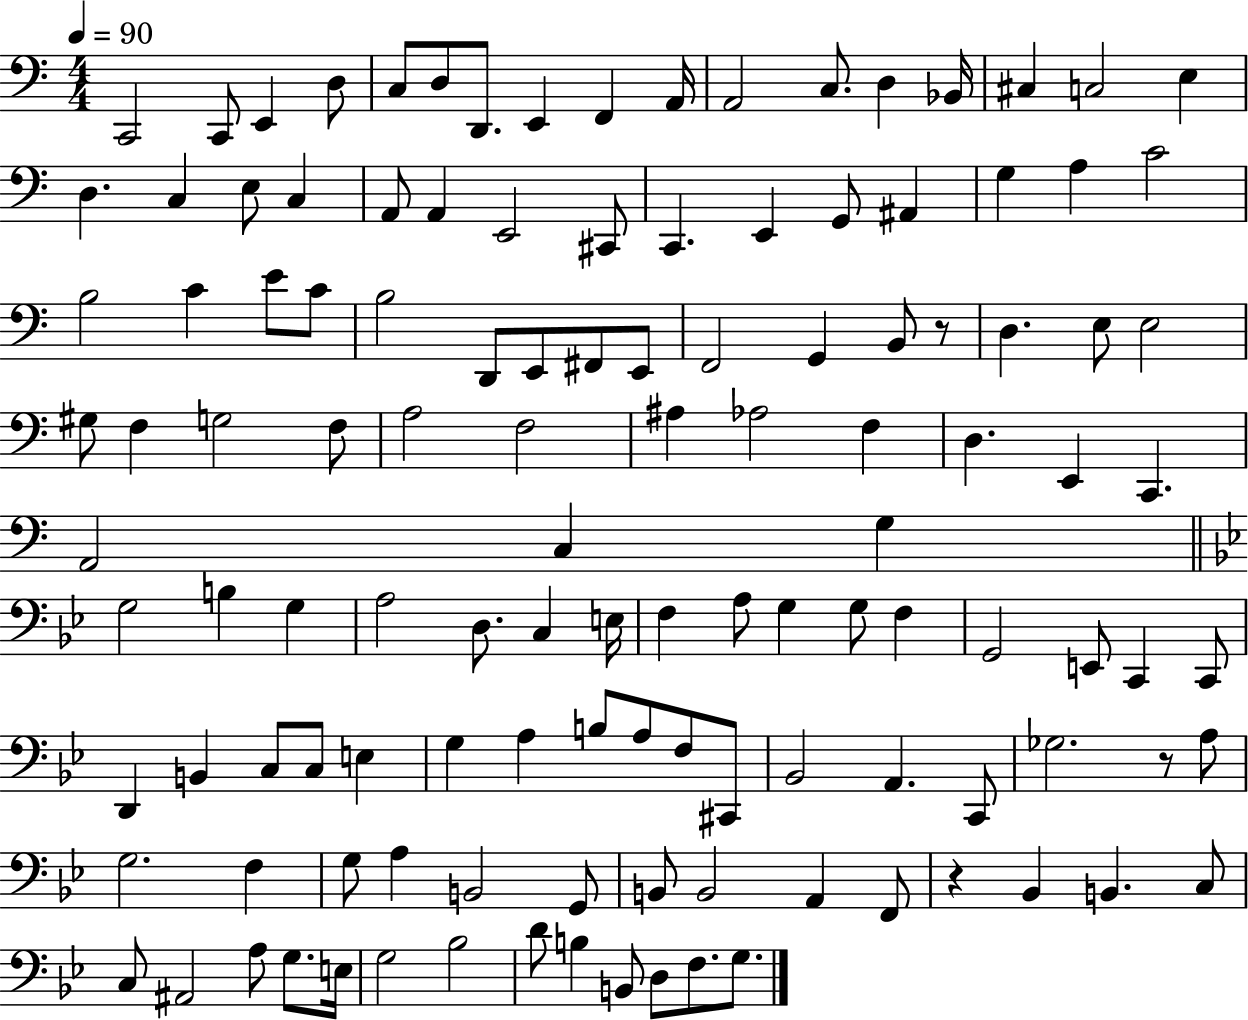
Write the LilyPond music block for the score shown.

{
  \clef bass
  \numericTimeSignature
  \time 4/4
  \key c \major
  \tempo 4 = 90
  c,2 c,8 e,4 d8 | c8 d8 d,8. e,4 f,4 a,16 | a,2 c8. d4 bes,16 | cis4 c2 e4 | \break d4. c4 e8 c4 | a,8 a,4 e,2 cis,8 | c,4. e,4 g,8 ais,4 | g4 a4 c'2 | \break b2 c'4 e'8 c'8 | b2 d,8 e,8 fis,8 e,8 | f,2 g,4 b,8 r8 | d4. e8 e2 | \break gis8 f4 g2 f8 | a2 f2 | ais4 aes2 f4 | d4. e,4 c,4. | \break a,2 c4 g4 | \bar "||" \break \key g \minor g2 b4 g4 | a2 d8. c4 e16 | f4 a8 g4 g8 f4 | g,2 e,8 c,4 c,8 | \break d,4 b,4 c8 c8 e4 | g4 a4 b8 a8 f8 cis,8 | bes,2 a,4. c,8 | ges2. r8 a8 | \break g2. f4 | g8 a4 b,2 g,8 | b,8 b,2 a,4 f,8 | r4 bes,4 b,4. c8 | \break c8 ais,2 a8 g8. e16 | g2 bes2 | d'8 b4 b,8 d8 f8. g8. | \bar "|."
}